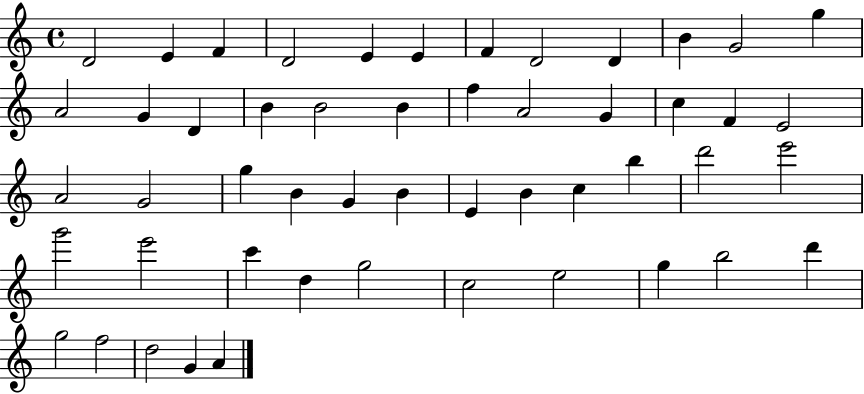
D4/h E4/q F4/q D4/h E4/q E4/q F4/q D4/h D4/q B4/q G4/h G5/q A4/h G4/q D4/q B4/q B4/h B4/q F5/q A4/h G4/q C5/q F4/q E4/h A4/h G4/h G5/q B4/q G4/q B4/q E4/q B4/q C5/q B5/q D6/h E6/h G6/h E6/h C6/q D5/q G5/h C5/h E5/h G5/q B5/h D6/q G5/h F5/h D5/h G4/q A4/q